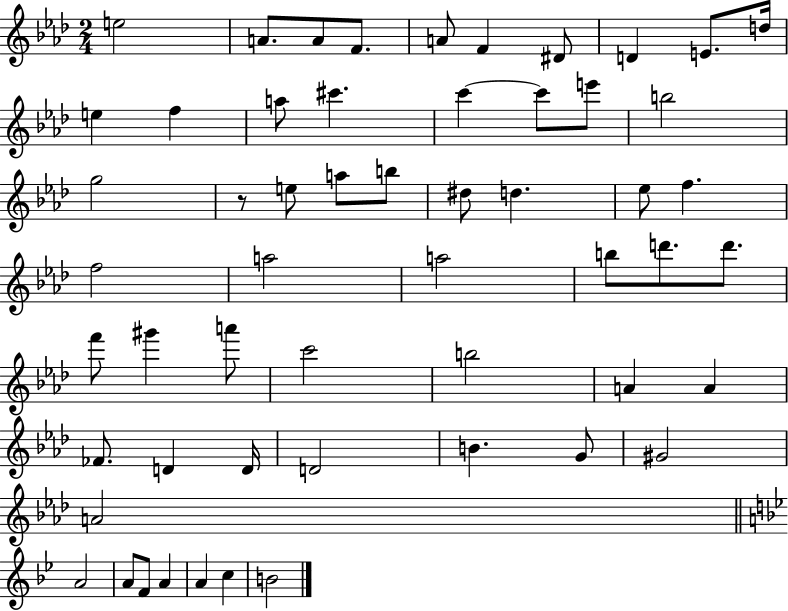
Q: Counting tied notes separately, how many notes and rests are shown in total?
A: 55